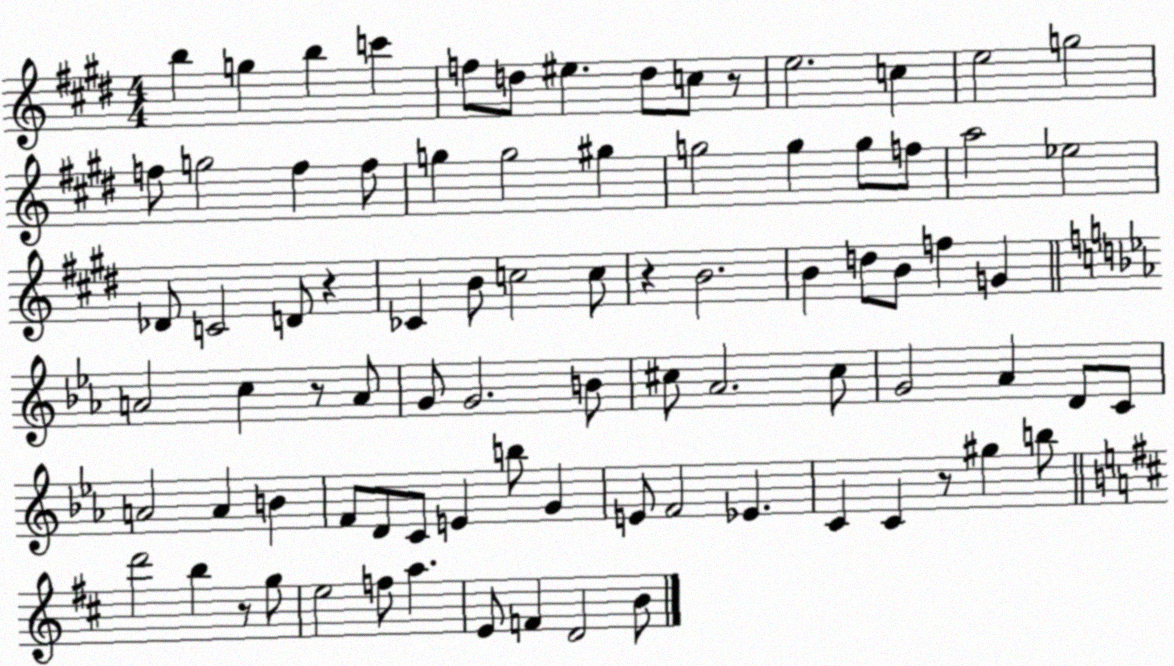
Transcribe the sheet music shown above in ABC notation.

X:1
T:
M:4/4
L:1/8
K:E
b2 =g2 b2 =c'2 | =f =d ^e3 =d =c z | e6 =c2 | e4 =g4 |
=f =g4 =f2 =f | =g2 =g4 ^g2 | =g4 =g2 =g =f | a4 _e4 |
_D =C4 =D z2 | _C2 B =c4 =c | z2 B6 | B2 =d B =f2 =G2 ||
K:Eb
=A4 c2 z =A | G G6 =B | ^c A6 ^c | G4 A2 D C |
=A4 =A2 =B2 | F D C =E2 =b G2 | =E F4 _E3 | C2 C2 z ^g2 =b ||
K:D
d'4 b2 z g | e4 =f a3 | E =F2 D4 B |]